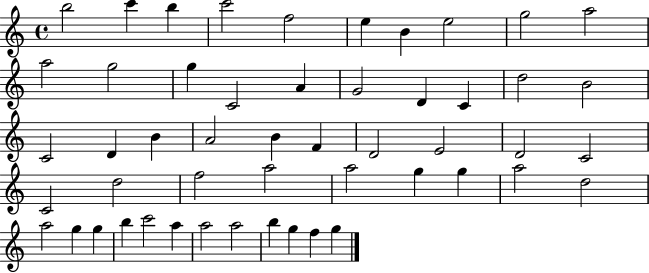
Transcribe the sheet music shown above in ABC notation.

X:1
T:
M:C
L:1/8
K:C
b4 c'2 b2 | c'4 f4 | e2 B2 e4 | g4 a4 |
a4 g4 | g2 C4 A2 | G4 D2 C2 | d4 B4 |
C4 D2 B2 | A4 B2 F2 | D4 E4 | D4 C4 |
C4 d4 | f4 a4 | a4 g2 g2 | a4 d4 |
a4 g2 g2 | b2 c'4 a2 | a4 a4 | b2 g2 f2 g2 |]